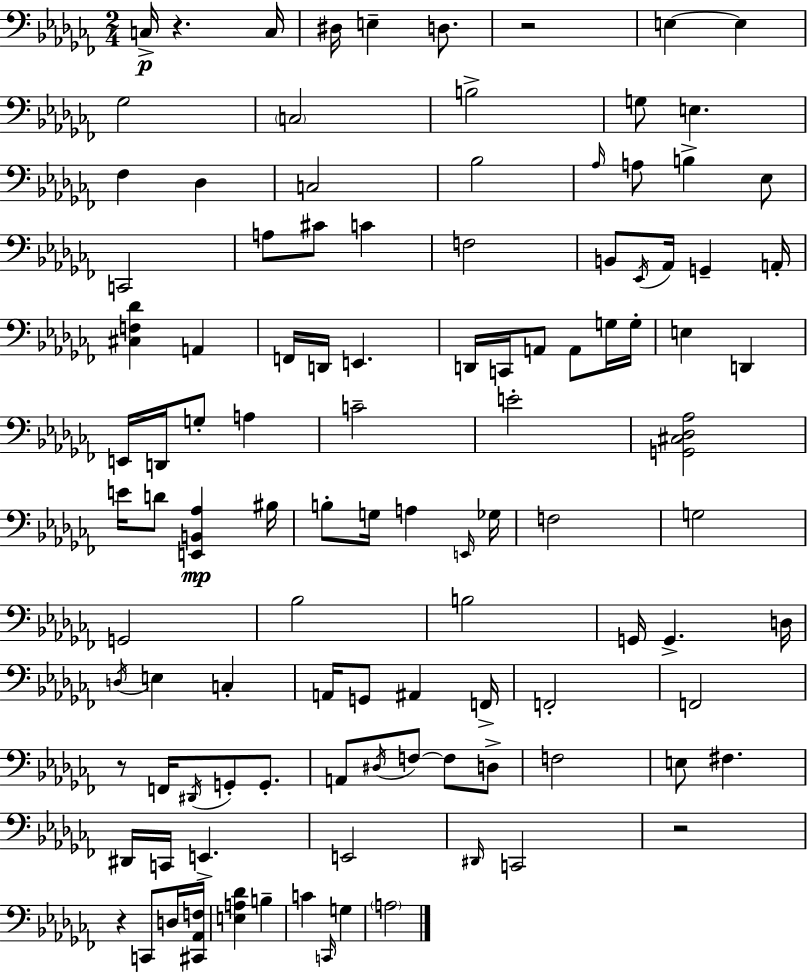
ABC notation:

X:1
T:
M:2/4
L:1/8
K:Abm clef=bass
!p!!accent!=C,/2 z3 =C,/2 | ^D,/2 !tenuto!=E,2 =D,3/2 | z4 | =E,2- =E,2 |
G,4 | =C,4 | !accent!=B,4 | =G, =E,3 |
F,2 D,2 | =C,4 | B,4 | {A,/2} =A, !accent!=B,2 E, |
=C,,4 | =A, ^C =C2 | =F,4 | =B,, {/E,,/2} A,,/2 !tenuto!=G,,2 .=A,,/2 |
[^C,=F,D]2 =A,,2 | =F,,/2 =D,,/2 =E,,3 | =D,,/2 =C,,/2 =A,, =A,, =G,/2 .=G,/2 | =E,2 =D,,2 |
=E,,/2 =D,,/2 .=G, =A,2 | !tenuto!=C4 | .=E4 | [=G,,^C,D,A,]4 |
=E/2 =D !mp![=E,,=B,,A,]2 ^B,/2 | .=B, =G,/2 =A,2 {=E,,/2} _G,/2 | =F,4 | =G,4 |
=G,,4 | B,4 | =B,4 | =G,,/2 !accent!=G,,3 =D,/2 |
{/=D,/2} =E,2 .=C,2 | =A,,/2 =G,, ^A,,2 !accent!=F,,/2 | .=F,,4 | =F,,4 |
z =F,,/2 {/^D,,/2} .=G,, .=G,,3/2 | =A,, {/^D,/2} =F,- =F, !accent!=D, | =F,4 | =E, ^F,3 |
^D,,/2 =C,,/2 !accent!=E,,3 | =E,,4 | {^D,,/2} =C,,4 | z4 |
z2 =C,, =D,/2 [^C,,A,,=F,]/2 | [=E,=A,D]2 !tenuto!=B,2 | =C2 {=C,,/2} =G,2 | =A,4 |]